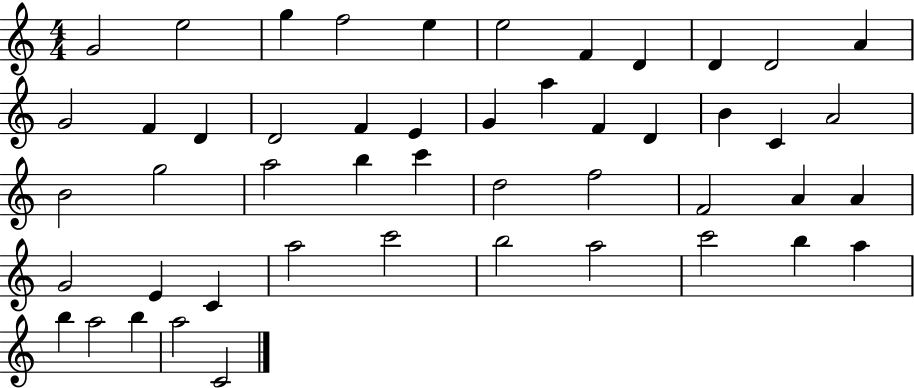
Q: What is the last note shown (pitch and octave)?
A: C4